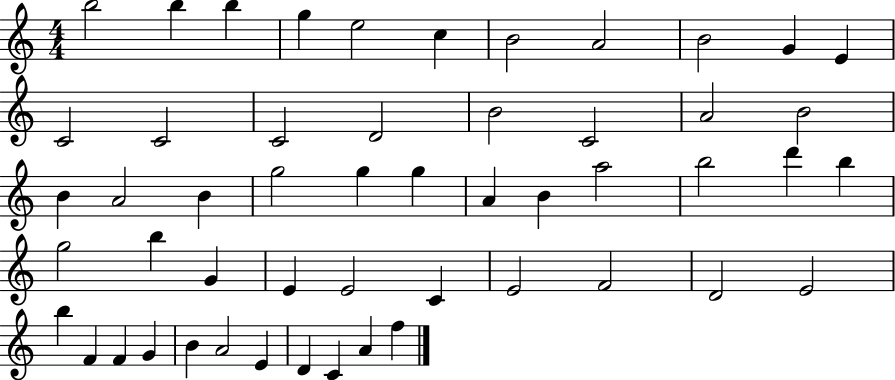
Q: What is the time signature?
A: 4/4